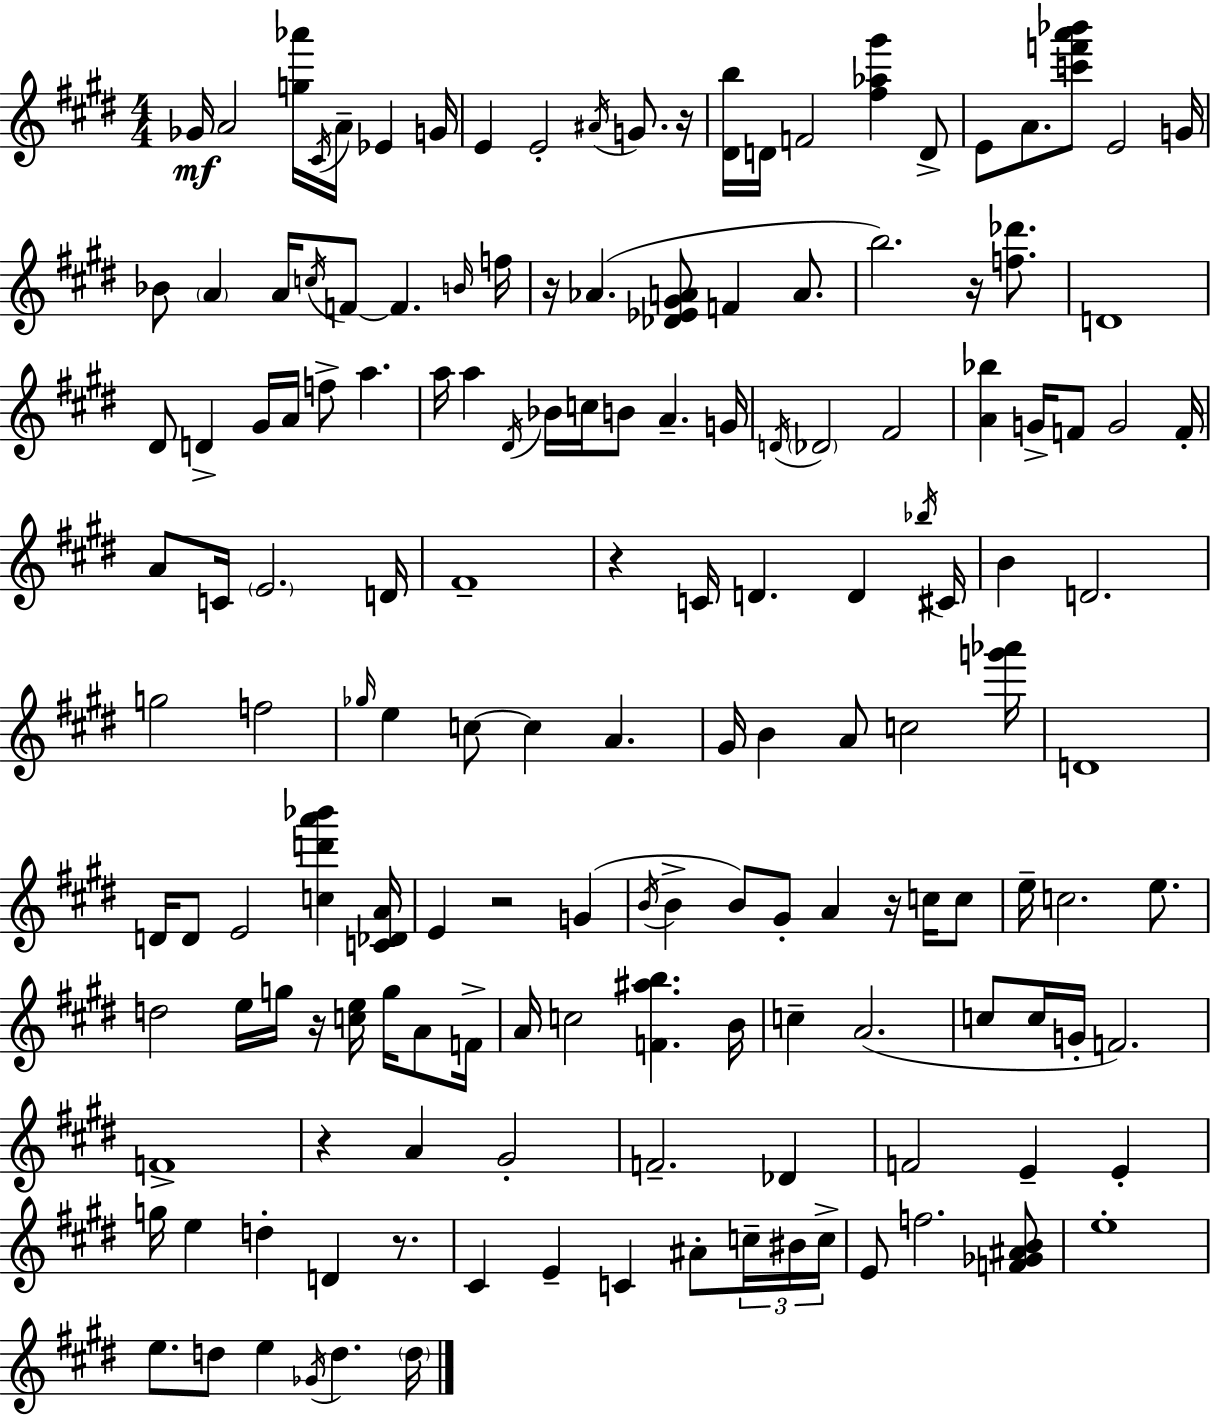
{
  \clef treble
  \numericTimeSignature
  \time 4/4
  \key e \major
  ges'16\mf a'2 <g'' aes'''>16 \acciaccatura { cis'16 } a'16-- ees'4 g'16 | e'4 e'2-. \acciaccatura { ais'16 } g'8. r16 | <dis' b''>16 d'16 f'2 <fis'' aes'' gis'''>4 d'8-> | e'8 a'8. <c''' f''' a''' bes'''>8 e'2 g'16 | \break bes'8 \parenthesize a'4 a'16 \acciaccatura { c''16 } f'8~ f'4. \grace { b'16 } f''16 | r16 aes'4.( <des' ees' gis' a'>8 f'4 a'8. | b''2.) r16 <f'' des'''>8. | d'1 | \break dis'8 d'4-> gis'16 a'16 f''8-> a''4. | a''16 a''4 \acciaccatura { dis'16 } bes'16 c''16 b'8 a'4.-- g'16 | \acciaccatura { d'16 } \parenthesize des'2 fis'2 | <a' bes''>4 g'16-> f'8 g'2 f'16-. | \break a'8 c'16 \parenthesize e'2. d'16 | fis'1-- | r4 c'16 d'4. d'4 \acciaccatura { bes''16 } cis'16 | b'4 d'2. | \break g''2 f''2 | \grace { ges''16 } e''4 c''8~ c''4 a'4. | gis'16 b'4 a'8 c''2 <g''' aes'''>16 | d'1 | \break d'16 d'8 e'2 <c'' d''' a''' bes'''>4 <c' des' a'>16 | e'4 r2 g'4( | \acciaccatura { b'16 } b'4-> b'8) gis'8-. a'4 r16 c''16 c''8 | e''16-- c''2. e''8. | \break d''2 e''16 g''16 r16 <c'' e''>16 g''16 a'8 f'16-> | a'16 c''2 <f' ais'' b''>4. b'16 | c''4-- a'2.( | c''8 c''16 g'16-. f'2.) | \break f'1-> | r4 a'4 gis'2-. | f'2.-- des'4 | f'2 e'4-- e'4-. | \break g''16 e''4 d''4-. d'4 r8. | cis'4 e'4-- c'4 ais'8-. \tuplet 3/2 { c''16-- bis'16 c''16-> } | e'8 f''2. <f' ges' ais' b'>8 | e''1-. | \break e''8. d''8 e''4 \acciaccatura { ges'16 } d''4. \parenthesize d''16 | \bar "|."
}